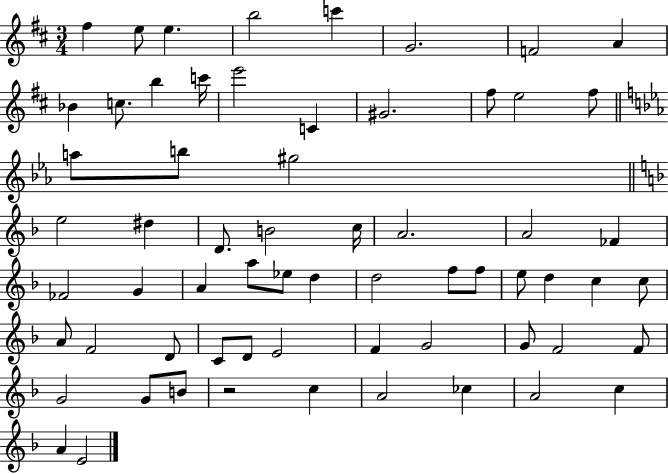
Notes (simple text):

F#5/q E5/e E5/q. B5/h C6/q G4/h. F4/h A4/q Bb4/q C5/e. B5/q C6/s E6/h C4/q G#4/h. F#5/e E5/h F#5/e A5/e B5/e G#5/h E5/h D#5/q D4/e. B4/h C5/s A4/h. A4/h Fb4/q Fb4/h G4/q A4/q A5/e Eb5/e D5/q D5/h F5/e F5/e E5/e D5/q C5/q C5/e A4/e F4/h D4/e C4/e D4/e E4/h F4/q G4/h G4/e F4/h F4/e G4/h G4/e B4/e R/h C5/q A4/h Cb5/q A4/h C5/q A4/q E4/h